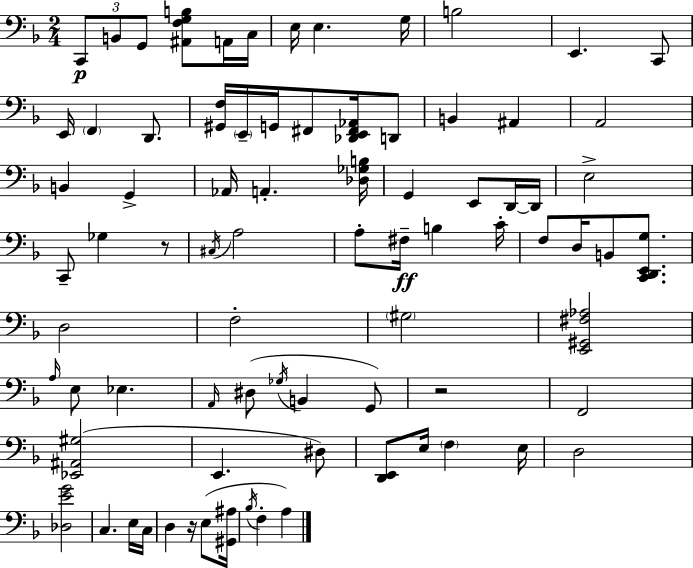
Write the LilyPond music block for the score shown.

{
  \clef bass
  \numericTimeSignature
  \time 2/4
  \key f \major
  \tuplet 3/2 { c,8\p b,8 g,8 } <ais, f g b>8 a,16 c16 | e16 e4. g16 | b2 | e,4. c,8 | \break e,16 \parenthesize f,4 d,8. | <gis, f>16 \parenthesize e,16-- g,16 fis,8 <des, e, fis, aes,>16 d,8 | b,4 ais,4 | a,2 | \break b,4 g,4-> | aes,16 a,4.-. <des ges b>16 | g,4 e,8 d,16~ d,16 | e2-> | \break c,8-- ges4 r8 | \acciaccatura { cis16 } a2 | a8-. fis16--\ff b4 c'16-. | f8 d16 b,8 <c, d, e, g>8. | \break d2 | f2-. | \parenthesize gis2 | <e, gis, fis aes>2 | \break \grace { a16 } e8 ees4. | \grace { a,16 }( dis8 \acciaccatura { ges16 } b,4 g,8) | r2 | f,2 | \break <ees, ais, gis>2( | e,4. dis8) | <d, e,>8 e16 \parenthesize f4 e16 | d2 | \break <des e' g'>2 | c4. e16 c16 | d4 r16 e8( <gis, ais>16 | \acciaccatura { bes16 } f4-. a4) | \break \bar "|."
}